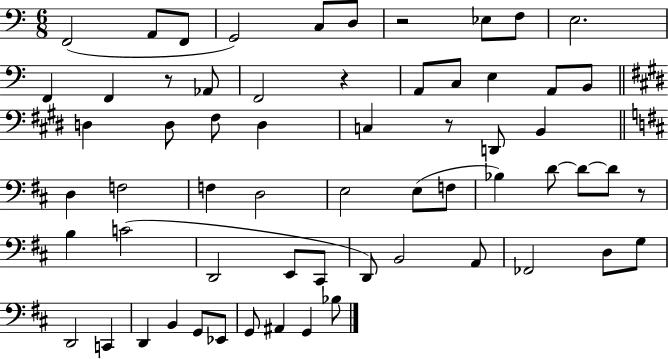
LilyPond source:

{
  \clef bass
  \numericTimeSignature
  \time 6/8
  \key c \major
  f,2( a,8 f,8 | g,2) c8 d8 | r2 ees8 f8 | e2. | \break f,4 f,4 r8 aes,8 | f,2 r4 | a,8 c8 e4 a,8 b,8 | \bar "||" \break \key e \major d4 d8 fis8 d4 | c4 r8 d,8 b,4 | \bar "||" \break \key d \major d4 f2 | f4 d2 | e2 e8( f8 | bes4) d'8~ d'8~ d'8 r8 | \break b4 c'2( | d,2 e,8 cis,8 | d,8) b,2 a,8 | fes,2 d8 g8 | \break d,2 c,4 | d,4 b,4 g,8 ees,8 | g,8 ais,4 g,4 bes8 | \bar "|."
}